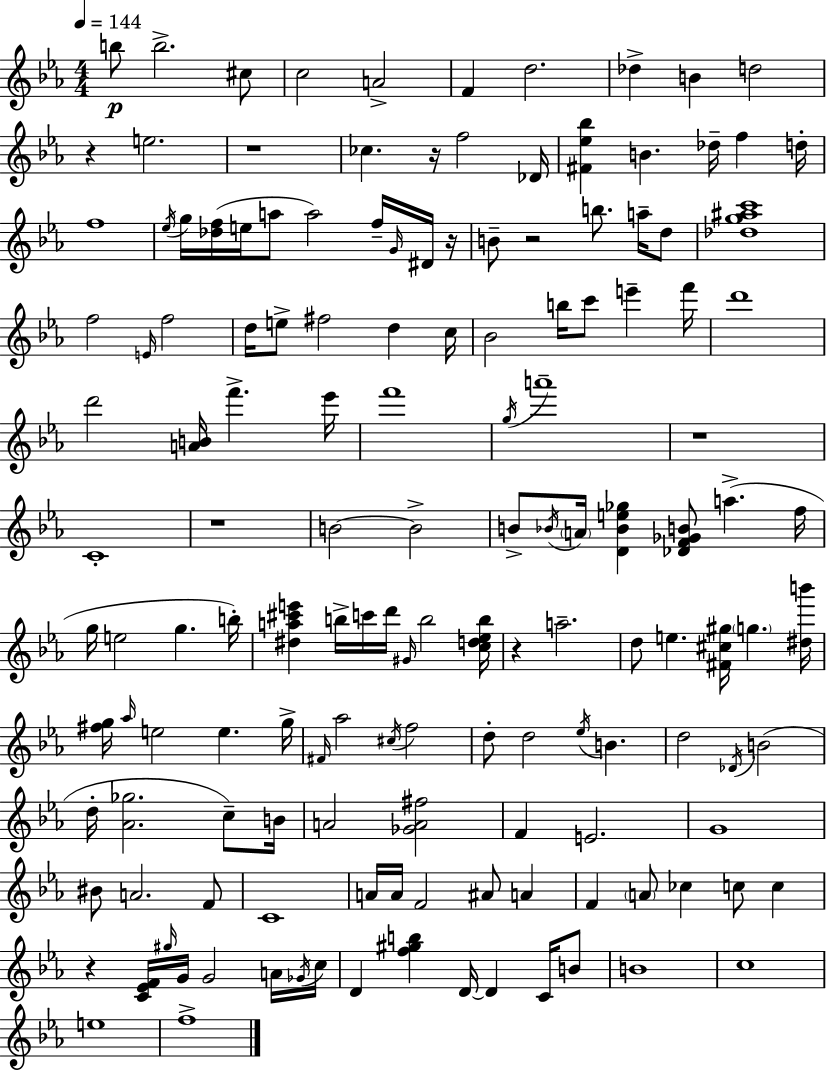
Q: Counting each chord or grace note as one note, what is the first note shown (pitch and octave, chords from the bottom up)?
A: B5